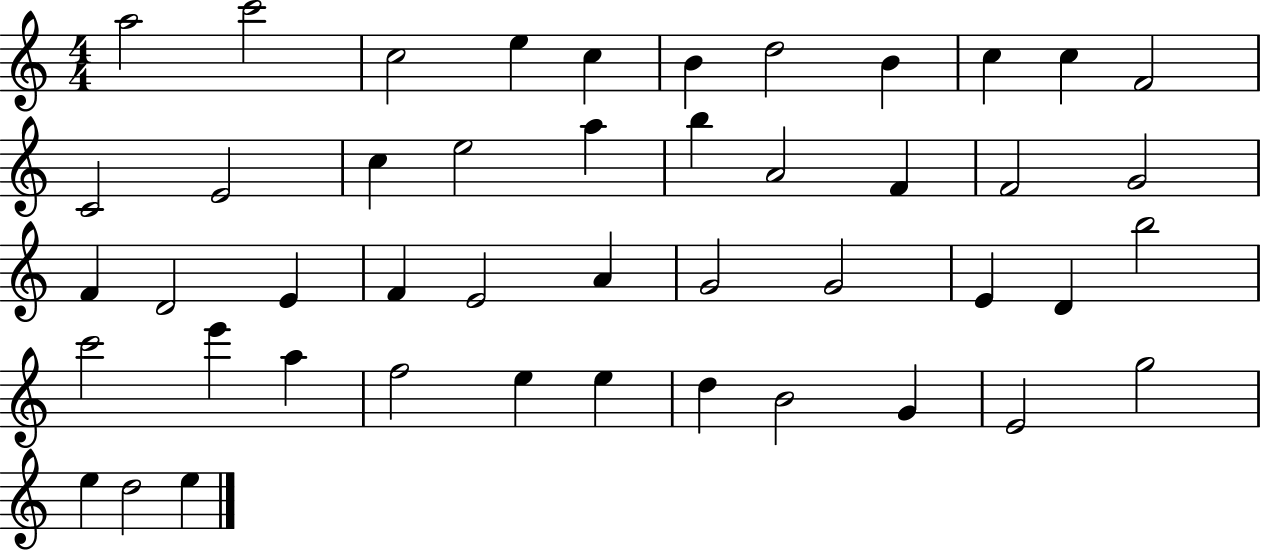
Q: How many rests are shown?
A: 0